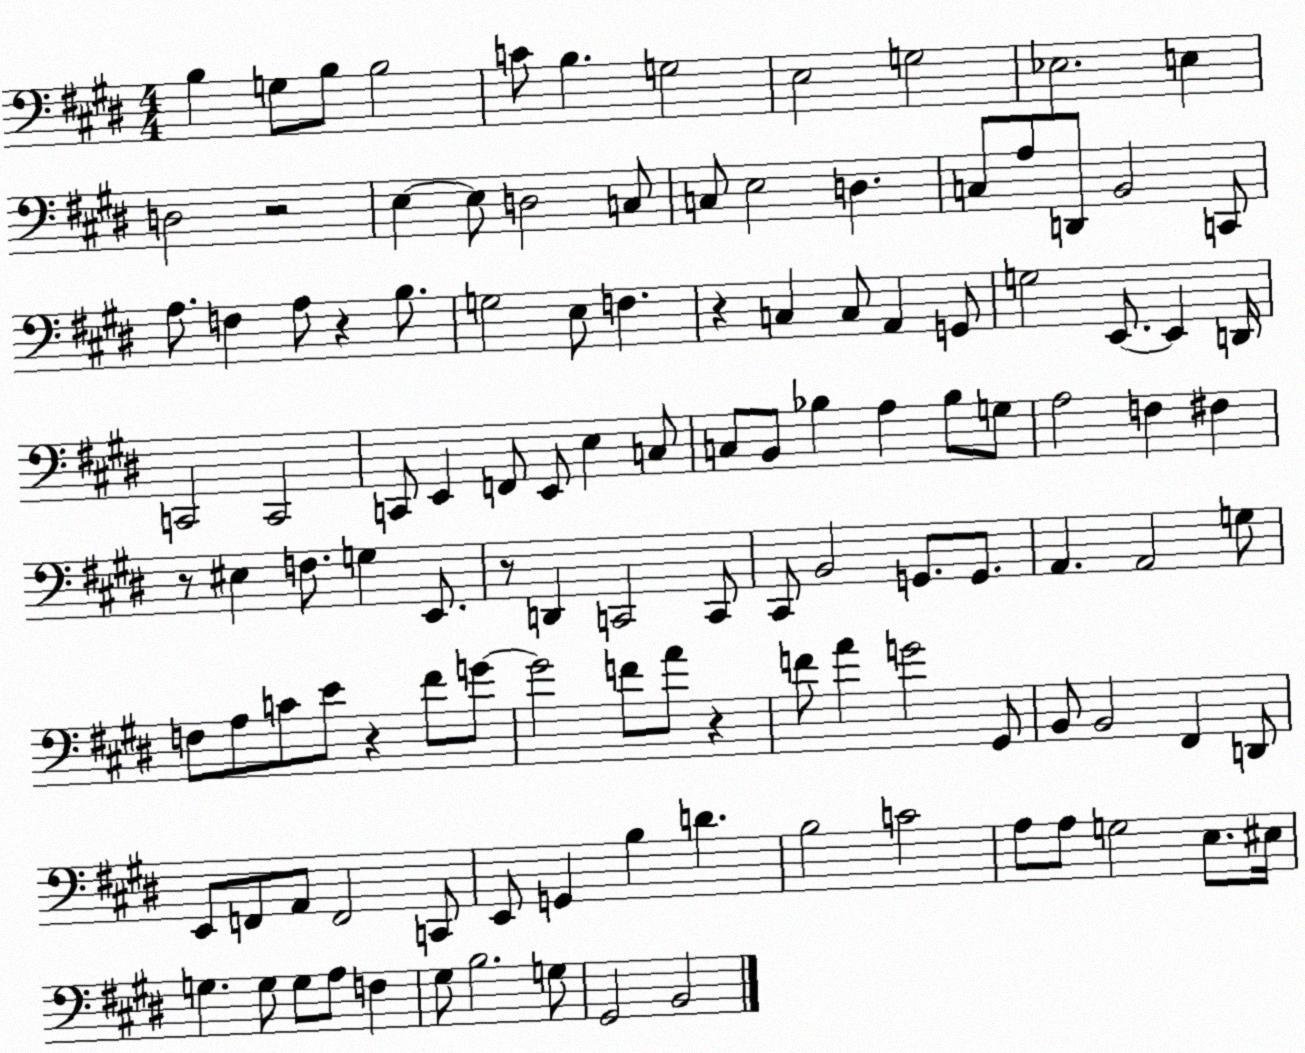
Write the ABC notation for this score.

X:1
T:
M:4/4
L:1/8
K:E clef=bass
B,2 =G, B, B,4 | =C B,3 =G,4 | E,4 =G,4 | _E,6 =E,2 |
=D,4 z4 | E,2- E, =D,4 =C, | =C, E,4 =D,3 | =C, A, =D,, B,,4 =C,, |
A,3/2 =F,2 A, z2 B,3/2 | =G,4 E, =F,3 | z2 =C,2 =C, A,,2 =G,, | =G,4 E,,3/2- E,,2 =D,,/2 |
=C,,4 =C,,4 | =C,, E,,2 =F,, E,, E,2 =C, | =C, B,, _B,2 A,2 _B, =G, | A,4 =F,2 ^F,2 |
z ^E,2 =F,3/2 =G,2 =E,,3/2 | z =D,,2 =C,,4 =C,, | C,, B,,4 =G,,3/2 =G,,3/2 | A,,3 A,,4 =G, |
=F, A, =C E z2 ^F =G- | =G4 =F A z2 | =F A2 =G4 ^G,, | B,, B,,4 F,,2 =D,, |
E,, =F,, A,, =F,,4 =C,, | E,, =G,,2 B,2 =D3 | B,4 =C4 | A, A, =G,4 E,3/2 ^E,/2 |
=G,3 =G, =G, A, =F,2 | G, B,6 =G, | G,,4 B,,4 |]